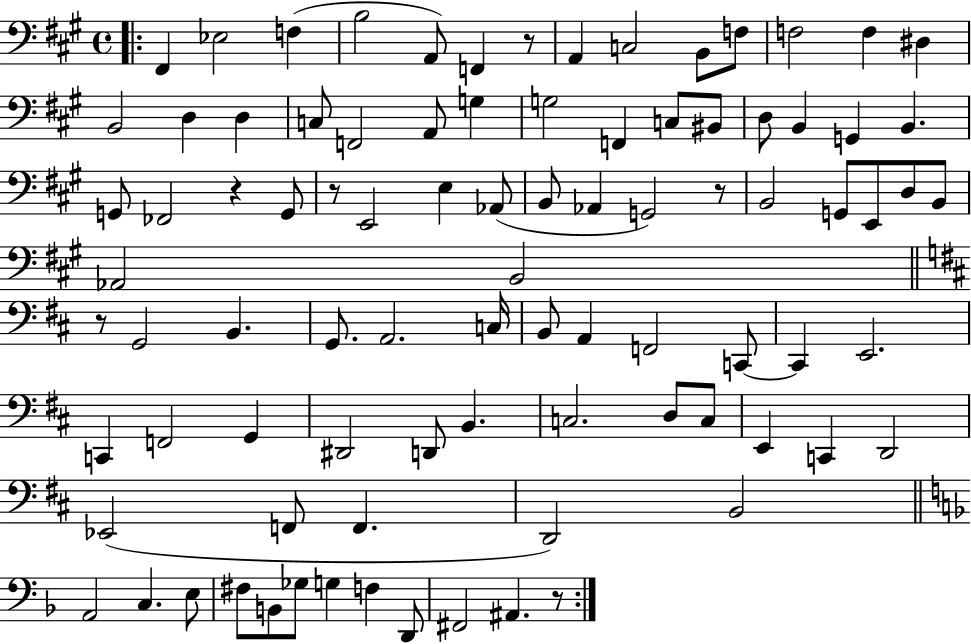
{
  \clef bass
  \time 4/4
  \defaultTimeSignature
  \key a \major
  \repeat volta 2 { \bar ".|:" fis,4 ees2 f4( | b2 a,8) f,4 r8 | a,4 c2 b,8 f8 | f2 f4 dis4 | \break b,2 d4 d4 | c8 f,2 a,8 g4 | g2 f,4 c8 bis,8 | d8 b,4 g,4 b,4. | \break g,8 fes,2 r4 g,8 | r8 e,2 e4 aes,8( | b,8 aes,4 g,2) r8 | b,2 g,8 e,8 d8 b,8 | \break aes,2 b,2 | \bar "||" \break \key b \minor r8 g,2 b,4. | g,8. a,2. c16 | b,8 a,4 f,2 c,8~ | c,4 e,2. | \break c,4 f,2 g,4 | dis,2 d,8 b,4. | c2. d8 c8 | e,4 c,4 d,2 | \break ees,2( f,8 f,4. | d,2) b,2 | \bar "||" \break \key d \minor a,2 c4. e8 | fis8 b,8 ges8 g4 f4 d,8 | fis,2 ais,4. r8 | }
}